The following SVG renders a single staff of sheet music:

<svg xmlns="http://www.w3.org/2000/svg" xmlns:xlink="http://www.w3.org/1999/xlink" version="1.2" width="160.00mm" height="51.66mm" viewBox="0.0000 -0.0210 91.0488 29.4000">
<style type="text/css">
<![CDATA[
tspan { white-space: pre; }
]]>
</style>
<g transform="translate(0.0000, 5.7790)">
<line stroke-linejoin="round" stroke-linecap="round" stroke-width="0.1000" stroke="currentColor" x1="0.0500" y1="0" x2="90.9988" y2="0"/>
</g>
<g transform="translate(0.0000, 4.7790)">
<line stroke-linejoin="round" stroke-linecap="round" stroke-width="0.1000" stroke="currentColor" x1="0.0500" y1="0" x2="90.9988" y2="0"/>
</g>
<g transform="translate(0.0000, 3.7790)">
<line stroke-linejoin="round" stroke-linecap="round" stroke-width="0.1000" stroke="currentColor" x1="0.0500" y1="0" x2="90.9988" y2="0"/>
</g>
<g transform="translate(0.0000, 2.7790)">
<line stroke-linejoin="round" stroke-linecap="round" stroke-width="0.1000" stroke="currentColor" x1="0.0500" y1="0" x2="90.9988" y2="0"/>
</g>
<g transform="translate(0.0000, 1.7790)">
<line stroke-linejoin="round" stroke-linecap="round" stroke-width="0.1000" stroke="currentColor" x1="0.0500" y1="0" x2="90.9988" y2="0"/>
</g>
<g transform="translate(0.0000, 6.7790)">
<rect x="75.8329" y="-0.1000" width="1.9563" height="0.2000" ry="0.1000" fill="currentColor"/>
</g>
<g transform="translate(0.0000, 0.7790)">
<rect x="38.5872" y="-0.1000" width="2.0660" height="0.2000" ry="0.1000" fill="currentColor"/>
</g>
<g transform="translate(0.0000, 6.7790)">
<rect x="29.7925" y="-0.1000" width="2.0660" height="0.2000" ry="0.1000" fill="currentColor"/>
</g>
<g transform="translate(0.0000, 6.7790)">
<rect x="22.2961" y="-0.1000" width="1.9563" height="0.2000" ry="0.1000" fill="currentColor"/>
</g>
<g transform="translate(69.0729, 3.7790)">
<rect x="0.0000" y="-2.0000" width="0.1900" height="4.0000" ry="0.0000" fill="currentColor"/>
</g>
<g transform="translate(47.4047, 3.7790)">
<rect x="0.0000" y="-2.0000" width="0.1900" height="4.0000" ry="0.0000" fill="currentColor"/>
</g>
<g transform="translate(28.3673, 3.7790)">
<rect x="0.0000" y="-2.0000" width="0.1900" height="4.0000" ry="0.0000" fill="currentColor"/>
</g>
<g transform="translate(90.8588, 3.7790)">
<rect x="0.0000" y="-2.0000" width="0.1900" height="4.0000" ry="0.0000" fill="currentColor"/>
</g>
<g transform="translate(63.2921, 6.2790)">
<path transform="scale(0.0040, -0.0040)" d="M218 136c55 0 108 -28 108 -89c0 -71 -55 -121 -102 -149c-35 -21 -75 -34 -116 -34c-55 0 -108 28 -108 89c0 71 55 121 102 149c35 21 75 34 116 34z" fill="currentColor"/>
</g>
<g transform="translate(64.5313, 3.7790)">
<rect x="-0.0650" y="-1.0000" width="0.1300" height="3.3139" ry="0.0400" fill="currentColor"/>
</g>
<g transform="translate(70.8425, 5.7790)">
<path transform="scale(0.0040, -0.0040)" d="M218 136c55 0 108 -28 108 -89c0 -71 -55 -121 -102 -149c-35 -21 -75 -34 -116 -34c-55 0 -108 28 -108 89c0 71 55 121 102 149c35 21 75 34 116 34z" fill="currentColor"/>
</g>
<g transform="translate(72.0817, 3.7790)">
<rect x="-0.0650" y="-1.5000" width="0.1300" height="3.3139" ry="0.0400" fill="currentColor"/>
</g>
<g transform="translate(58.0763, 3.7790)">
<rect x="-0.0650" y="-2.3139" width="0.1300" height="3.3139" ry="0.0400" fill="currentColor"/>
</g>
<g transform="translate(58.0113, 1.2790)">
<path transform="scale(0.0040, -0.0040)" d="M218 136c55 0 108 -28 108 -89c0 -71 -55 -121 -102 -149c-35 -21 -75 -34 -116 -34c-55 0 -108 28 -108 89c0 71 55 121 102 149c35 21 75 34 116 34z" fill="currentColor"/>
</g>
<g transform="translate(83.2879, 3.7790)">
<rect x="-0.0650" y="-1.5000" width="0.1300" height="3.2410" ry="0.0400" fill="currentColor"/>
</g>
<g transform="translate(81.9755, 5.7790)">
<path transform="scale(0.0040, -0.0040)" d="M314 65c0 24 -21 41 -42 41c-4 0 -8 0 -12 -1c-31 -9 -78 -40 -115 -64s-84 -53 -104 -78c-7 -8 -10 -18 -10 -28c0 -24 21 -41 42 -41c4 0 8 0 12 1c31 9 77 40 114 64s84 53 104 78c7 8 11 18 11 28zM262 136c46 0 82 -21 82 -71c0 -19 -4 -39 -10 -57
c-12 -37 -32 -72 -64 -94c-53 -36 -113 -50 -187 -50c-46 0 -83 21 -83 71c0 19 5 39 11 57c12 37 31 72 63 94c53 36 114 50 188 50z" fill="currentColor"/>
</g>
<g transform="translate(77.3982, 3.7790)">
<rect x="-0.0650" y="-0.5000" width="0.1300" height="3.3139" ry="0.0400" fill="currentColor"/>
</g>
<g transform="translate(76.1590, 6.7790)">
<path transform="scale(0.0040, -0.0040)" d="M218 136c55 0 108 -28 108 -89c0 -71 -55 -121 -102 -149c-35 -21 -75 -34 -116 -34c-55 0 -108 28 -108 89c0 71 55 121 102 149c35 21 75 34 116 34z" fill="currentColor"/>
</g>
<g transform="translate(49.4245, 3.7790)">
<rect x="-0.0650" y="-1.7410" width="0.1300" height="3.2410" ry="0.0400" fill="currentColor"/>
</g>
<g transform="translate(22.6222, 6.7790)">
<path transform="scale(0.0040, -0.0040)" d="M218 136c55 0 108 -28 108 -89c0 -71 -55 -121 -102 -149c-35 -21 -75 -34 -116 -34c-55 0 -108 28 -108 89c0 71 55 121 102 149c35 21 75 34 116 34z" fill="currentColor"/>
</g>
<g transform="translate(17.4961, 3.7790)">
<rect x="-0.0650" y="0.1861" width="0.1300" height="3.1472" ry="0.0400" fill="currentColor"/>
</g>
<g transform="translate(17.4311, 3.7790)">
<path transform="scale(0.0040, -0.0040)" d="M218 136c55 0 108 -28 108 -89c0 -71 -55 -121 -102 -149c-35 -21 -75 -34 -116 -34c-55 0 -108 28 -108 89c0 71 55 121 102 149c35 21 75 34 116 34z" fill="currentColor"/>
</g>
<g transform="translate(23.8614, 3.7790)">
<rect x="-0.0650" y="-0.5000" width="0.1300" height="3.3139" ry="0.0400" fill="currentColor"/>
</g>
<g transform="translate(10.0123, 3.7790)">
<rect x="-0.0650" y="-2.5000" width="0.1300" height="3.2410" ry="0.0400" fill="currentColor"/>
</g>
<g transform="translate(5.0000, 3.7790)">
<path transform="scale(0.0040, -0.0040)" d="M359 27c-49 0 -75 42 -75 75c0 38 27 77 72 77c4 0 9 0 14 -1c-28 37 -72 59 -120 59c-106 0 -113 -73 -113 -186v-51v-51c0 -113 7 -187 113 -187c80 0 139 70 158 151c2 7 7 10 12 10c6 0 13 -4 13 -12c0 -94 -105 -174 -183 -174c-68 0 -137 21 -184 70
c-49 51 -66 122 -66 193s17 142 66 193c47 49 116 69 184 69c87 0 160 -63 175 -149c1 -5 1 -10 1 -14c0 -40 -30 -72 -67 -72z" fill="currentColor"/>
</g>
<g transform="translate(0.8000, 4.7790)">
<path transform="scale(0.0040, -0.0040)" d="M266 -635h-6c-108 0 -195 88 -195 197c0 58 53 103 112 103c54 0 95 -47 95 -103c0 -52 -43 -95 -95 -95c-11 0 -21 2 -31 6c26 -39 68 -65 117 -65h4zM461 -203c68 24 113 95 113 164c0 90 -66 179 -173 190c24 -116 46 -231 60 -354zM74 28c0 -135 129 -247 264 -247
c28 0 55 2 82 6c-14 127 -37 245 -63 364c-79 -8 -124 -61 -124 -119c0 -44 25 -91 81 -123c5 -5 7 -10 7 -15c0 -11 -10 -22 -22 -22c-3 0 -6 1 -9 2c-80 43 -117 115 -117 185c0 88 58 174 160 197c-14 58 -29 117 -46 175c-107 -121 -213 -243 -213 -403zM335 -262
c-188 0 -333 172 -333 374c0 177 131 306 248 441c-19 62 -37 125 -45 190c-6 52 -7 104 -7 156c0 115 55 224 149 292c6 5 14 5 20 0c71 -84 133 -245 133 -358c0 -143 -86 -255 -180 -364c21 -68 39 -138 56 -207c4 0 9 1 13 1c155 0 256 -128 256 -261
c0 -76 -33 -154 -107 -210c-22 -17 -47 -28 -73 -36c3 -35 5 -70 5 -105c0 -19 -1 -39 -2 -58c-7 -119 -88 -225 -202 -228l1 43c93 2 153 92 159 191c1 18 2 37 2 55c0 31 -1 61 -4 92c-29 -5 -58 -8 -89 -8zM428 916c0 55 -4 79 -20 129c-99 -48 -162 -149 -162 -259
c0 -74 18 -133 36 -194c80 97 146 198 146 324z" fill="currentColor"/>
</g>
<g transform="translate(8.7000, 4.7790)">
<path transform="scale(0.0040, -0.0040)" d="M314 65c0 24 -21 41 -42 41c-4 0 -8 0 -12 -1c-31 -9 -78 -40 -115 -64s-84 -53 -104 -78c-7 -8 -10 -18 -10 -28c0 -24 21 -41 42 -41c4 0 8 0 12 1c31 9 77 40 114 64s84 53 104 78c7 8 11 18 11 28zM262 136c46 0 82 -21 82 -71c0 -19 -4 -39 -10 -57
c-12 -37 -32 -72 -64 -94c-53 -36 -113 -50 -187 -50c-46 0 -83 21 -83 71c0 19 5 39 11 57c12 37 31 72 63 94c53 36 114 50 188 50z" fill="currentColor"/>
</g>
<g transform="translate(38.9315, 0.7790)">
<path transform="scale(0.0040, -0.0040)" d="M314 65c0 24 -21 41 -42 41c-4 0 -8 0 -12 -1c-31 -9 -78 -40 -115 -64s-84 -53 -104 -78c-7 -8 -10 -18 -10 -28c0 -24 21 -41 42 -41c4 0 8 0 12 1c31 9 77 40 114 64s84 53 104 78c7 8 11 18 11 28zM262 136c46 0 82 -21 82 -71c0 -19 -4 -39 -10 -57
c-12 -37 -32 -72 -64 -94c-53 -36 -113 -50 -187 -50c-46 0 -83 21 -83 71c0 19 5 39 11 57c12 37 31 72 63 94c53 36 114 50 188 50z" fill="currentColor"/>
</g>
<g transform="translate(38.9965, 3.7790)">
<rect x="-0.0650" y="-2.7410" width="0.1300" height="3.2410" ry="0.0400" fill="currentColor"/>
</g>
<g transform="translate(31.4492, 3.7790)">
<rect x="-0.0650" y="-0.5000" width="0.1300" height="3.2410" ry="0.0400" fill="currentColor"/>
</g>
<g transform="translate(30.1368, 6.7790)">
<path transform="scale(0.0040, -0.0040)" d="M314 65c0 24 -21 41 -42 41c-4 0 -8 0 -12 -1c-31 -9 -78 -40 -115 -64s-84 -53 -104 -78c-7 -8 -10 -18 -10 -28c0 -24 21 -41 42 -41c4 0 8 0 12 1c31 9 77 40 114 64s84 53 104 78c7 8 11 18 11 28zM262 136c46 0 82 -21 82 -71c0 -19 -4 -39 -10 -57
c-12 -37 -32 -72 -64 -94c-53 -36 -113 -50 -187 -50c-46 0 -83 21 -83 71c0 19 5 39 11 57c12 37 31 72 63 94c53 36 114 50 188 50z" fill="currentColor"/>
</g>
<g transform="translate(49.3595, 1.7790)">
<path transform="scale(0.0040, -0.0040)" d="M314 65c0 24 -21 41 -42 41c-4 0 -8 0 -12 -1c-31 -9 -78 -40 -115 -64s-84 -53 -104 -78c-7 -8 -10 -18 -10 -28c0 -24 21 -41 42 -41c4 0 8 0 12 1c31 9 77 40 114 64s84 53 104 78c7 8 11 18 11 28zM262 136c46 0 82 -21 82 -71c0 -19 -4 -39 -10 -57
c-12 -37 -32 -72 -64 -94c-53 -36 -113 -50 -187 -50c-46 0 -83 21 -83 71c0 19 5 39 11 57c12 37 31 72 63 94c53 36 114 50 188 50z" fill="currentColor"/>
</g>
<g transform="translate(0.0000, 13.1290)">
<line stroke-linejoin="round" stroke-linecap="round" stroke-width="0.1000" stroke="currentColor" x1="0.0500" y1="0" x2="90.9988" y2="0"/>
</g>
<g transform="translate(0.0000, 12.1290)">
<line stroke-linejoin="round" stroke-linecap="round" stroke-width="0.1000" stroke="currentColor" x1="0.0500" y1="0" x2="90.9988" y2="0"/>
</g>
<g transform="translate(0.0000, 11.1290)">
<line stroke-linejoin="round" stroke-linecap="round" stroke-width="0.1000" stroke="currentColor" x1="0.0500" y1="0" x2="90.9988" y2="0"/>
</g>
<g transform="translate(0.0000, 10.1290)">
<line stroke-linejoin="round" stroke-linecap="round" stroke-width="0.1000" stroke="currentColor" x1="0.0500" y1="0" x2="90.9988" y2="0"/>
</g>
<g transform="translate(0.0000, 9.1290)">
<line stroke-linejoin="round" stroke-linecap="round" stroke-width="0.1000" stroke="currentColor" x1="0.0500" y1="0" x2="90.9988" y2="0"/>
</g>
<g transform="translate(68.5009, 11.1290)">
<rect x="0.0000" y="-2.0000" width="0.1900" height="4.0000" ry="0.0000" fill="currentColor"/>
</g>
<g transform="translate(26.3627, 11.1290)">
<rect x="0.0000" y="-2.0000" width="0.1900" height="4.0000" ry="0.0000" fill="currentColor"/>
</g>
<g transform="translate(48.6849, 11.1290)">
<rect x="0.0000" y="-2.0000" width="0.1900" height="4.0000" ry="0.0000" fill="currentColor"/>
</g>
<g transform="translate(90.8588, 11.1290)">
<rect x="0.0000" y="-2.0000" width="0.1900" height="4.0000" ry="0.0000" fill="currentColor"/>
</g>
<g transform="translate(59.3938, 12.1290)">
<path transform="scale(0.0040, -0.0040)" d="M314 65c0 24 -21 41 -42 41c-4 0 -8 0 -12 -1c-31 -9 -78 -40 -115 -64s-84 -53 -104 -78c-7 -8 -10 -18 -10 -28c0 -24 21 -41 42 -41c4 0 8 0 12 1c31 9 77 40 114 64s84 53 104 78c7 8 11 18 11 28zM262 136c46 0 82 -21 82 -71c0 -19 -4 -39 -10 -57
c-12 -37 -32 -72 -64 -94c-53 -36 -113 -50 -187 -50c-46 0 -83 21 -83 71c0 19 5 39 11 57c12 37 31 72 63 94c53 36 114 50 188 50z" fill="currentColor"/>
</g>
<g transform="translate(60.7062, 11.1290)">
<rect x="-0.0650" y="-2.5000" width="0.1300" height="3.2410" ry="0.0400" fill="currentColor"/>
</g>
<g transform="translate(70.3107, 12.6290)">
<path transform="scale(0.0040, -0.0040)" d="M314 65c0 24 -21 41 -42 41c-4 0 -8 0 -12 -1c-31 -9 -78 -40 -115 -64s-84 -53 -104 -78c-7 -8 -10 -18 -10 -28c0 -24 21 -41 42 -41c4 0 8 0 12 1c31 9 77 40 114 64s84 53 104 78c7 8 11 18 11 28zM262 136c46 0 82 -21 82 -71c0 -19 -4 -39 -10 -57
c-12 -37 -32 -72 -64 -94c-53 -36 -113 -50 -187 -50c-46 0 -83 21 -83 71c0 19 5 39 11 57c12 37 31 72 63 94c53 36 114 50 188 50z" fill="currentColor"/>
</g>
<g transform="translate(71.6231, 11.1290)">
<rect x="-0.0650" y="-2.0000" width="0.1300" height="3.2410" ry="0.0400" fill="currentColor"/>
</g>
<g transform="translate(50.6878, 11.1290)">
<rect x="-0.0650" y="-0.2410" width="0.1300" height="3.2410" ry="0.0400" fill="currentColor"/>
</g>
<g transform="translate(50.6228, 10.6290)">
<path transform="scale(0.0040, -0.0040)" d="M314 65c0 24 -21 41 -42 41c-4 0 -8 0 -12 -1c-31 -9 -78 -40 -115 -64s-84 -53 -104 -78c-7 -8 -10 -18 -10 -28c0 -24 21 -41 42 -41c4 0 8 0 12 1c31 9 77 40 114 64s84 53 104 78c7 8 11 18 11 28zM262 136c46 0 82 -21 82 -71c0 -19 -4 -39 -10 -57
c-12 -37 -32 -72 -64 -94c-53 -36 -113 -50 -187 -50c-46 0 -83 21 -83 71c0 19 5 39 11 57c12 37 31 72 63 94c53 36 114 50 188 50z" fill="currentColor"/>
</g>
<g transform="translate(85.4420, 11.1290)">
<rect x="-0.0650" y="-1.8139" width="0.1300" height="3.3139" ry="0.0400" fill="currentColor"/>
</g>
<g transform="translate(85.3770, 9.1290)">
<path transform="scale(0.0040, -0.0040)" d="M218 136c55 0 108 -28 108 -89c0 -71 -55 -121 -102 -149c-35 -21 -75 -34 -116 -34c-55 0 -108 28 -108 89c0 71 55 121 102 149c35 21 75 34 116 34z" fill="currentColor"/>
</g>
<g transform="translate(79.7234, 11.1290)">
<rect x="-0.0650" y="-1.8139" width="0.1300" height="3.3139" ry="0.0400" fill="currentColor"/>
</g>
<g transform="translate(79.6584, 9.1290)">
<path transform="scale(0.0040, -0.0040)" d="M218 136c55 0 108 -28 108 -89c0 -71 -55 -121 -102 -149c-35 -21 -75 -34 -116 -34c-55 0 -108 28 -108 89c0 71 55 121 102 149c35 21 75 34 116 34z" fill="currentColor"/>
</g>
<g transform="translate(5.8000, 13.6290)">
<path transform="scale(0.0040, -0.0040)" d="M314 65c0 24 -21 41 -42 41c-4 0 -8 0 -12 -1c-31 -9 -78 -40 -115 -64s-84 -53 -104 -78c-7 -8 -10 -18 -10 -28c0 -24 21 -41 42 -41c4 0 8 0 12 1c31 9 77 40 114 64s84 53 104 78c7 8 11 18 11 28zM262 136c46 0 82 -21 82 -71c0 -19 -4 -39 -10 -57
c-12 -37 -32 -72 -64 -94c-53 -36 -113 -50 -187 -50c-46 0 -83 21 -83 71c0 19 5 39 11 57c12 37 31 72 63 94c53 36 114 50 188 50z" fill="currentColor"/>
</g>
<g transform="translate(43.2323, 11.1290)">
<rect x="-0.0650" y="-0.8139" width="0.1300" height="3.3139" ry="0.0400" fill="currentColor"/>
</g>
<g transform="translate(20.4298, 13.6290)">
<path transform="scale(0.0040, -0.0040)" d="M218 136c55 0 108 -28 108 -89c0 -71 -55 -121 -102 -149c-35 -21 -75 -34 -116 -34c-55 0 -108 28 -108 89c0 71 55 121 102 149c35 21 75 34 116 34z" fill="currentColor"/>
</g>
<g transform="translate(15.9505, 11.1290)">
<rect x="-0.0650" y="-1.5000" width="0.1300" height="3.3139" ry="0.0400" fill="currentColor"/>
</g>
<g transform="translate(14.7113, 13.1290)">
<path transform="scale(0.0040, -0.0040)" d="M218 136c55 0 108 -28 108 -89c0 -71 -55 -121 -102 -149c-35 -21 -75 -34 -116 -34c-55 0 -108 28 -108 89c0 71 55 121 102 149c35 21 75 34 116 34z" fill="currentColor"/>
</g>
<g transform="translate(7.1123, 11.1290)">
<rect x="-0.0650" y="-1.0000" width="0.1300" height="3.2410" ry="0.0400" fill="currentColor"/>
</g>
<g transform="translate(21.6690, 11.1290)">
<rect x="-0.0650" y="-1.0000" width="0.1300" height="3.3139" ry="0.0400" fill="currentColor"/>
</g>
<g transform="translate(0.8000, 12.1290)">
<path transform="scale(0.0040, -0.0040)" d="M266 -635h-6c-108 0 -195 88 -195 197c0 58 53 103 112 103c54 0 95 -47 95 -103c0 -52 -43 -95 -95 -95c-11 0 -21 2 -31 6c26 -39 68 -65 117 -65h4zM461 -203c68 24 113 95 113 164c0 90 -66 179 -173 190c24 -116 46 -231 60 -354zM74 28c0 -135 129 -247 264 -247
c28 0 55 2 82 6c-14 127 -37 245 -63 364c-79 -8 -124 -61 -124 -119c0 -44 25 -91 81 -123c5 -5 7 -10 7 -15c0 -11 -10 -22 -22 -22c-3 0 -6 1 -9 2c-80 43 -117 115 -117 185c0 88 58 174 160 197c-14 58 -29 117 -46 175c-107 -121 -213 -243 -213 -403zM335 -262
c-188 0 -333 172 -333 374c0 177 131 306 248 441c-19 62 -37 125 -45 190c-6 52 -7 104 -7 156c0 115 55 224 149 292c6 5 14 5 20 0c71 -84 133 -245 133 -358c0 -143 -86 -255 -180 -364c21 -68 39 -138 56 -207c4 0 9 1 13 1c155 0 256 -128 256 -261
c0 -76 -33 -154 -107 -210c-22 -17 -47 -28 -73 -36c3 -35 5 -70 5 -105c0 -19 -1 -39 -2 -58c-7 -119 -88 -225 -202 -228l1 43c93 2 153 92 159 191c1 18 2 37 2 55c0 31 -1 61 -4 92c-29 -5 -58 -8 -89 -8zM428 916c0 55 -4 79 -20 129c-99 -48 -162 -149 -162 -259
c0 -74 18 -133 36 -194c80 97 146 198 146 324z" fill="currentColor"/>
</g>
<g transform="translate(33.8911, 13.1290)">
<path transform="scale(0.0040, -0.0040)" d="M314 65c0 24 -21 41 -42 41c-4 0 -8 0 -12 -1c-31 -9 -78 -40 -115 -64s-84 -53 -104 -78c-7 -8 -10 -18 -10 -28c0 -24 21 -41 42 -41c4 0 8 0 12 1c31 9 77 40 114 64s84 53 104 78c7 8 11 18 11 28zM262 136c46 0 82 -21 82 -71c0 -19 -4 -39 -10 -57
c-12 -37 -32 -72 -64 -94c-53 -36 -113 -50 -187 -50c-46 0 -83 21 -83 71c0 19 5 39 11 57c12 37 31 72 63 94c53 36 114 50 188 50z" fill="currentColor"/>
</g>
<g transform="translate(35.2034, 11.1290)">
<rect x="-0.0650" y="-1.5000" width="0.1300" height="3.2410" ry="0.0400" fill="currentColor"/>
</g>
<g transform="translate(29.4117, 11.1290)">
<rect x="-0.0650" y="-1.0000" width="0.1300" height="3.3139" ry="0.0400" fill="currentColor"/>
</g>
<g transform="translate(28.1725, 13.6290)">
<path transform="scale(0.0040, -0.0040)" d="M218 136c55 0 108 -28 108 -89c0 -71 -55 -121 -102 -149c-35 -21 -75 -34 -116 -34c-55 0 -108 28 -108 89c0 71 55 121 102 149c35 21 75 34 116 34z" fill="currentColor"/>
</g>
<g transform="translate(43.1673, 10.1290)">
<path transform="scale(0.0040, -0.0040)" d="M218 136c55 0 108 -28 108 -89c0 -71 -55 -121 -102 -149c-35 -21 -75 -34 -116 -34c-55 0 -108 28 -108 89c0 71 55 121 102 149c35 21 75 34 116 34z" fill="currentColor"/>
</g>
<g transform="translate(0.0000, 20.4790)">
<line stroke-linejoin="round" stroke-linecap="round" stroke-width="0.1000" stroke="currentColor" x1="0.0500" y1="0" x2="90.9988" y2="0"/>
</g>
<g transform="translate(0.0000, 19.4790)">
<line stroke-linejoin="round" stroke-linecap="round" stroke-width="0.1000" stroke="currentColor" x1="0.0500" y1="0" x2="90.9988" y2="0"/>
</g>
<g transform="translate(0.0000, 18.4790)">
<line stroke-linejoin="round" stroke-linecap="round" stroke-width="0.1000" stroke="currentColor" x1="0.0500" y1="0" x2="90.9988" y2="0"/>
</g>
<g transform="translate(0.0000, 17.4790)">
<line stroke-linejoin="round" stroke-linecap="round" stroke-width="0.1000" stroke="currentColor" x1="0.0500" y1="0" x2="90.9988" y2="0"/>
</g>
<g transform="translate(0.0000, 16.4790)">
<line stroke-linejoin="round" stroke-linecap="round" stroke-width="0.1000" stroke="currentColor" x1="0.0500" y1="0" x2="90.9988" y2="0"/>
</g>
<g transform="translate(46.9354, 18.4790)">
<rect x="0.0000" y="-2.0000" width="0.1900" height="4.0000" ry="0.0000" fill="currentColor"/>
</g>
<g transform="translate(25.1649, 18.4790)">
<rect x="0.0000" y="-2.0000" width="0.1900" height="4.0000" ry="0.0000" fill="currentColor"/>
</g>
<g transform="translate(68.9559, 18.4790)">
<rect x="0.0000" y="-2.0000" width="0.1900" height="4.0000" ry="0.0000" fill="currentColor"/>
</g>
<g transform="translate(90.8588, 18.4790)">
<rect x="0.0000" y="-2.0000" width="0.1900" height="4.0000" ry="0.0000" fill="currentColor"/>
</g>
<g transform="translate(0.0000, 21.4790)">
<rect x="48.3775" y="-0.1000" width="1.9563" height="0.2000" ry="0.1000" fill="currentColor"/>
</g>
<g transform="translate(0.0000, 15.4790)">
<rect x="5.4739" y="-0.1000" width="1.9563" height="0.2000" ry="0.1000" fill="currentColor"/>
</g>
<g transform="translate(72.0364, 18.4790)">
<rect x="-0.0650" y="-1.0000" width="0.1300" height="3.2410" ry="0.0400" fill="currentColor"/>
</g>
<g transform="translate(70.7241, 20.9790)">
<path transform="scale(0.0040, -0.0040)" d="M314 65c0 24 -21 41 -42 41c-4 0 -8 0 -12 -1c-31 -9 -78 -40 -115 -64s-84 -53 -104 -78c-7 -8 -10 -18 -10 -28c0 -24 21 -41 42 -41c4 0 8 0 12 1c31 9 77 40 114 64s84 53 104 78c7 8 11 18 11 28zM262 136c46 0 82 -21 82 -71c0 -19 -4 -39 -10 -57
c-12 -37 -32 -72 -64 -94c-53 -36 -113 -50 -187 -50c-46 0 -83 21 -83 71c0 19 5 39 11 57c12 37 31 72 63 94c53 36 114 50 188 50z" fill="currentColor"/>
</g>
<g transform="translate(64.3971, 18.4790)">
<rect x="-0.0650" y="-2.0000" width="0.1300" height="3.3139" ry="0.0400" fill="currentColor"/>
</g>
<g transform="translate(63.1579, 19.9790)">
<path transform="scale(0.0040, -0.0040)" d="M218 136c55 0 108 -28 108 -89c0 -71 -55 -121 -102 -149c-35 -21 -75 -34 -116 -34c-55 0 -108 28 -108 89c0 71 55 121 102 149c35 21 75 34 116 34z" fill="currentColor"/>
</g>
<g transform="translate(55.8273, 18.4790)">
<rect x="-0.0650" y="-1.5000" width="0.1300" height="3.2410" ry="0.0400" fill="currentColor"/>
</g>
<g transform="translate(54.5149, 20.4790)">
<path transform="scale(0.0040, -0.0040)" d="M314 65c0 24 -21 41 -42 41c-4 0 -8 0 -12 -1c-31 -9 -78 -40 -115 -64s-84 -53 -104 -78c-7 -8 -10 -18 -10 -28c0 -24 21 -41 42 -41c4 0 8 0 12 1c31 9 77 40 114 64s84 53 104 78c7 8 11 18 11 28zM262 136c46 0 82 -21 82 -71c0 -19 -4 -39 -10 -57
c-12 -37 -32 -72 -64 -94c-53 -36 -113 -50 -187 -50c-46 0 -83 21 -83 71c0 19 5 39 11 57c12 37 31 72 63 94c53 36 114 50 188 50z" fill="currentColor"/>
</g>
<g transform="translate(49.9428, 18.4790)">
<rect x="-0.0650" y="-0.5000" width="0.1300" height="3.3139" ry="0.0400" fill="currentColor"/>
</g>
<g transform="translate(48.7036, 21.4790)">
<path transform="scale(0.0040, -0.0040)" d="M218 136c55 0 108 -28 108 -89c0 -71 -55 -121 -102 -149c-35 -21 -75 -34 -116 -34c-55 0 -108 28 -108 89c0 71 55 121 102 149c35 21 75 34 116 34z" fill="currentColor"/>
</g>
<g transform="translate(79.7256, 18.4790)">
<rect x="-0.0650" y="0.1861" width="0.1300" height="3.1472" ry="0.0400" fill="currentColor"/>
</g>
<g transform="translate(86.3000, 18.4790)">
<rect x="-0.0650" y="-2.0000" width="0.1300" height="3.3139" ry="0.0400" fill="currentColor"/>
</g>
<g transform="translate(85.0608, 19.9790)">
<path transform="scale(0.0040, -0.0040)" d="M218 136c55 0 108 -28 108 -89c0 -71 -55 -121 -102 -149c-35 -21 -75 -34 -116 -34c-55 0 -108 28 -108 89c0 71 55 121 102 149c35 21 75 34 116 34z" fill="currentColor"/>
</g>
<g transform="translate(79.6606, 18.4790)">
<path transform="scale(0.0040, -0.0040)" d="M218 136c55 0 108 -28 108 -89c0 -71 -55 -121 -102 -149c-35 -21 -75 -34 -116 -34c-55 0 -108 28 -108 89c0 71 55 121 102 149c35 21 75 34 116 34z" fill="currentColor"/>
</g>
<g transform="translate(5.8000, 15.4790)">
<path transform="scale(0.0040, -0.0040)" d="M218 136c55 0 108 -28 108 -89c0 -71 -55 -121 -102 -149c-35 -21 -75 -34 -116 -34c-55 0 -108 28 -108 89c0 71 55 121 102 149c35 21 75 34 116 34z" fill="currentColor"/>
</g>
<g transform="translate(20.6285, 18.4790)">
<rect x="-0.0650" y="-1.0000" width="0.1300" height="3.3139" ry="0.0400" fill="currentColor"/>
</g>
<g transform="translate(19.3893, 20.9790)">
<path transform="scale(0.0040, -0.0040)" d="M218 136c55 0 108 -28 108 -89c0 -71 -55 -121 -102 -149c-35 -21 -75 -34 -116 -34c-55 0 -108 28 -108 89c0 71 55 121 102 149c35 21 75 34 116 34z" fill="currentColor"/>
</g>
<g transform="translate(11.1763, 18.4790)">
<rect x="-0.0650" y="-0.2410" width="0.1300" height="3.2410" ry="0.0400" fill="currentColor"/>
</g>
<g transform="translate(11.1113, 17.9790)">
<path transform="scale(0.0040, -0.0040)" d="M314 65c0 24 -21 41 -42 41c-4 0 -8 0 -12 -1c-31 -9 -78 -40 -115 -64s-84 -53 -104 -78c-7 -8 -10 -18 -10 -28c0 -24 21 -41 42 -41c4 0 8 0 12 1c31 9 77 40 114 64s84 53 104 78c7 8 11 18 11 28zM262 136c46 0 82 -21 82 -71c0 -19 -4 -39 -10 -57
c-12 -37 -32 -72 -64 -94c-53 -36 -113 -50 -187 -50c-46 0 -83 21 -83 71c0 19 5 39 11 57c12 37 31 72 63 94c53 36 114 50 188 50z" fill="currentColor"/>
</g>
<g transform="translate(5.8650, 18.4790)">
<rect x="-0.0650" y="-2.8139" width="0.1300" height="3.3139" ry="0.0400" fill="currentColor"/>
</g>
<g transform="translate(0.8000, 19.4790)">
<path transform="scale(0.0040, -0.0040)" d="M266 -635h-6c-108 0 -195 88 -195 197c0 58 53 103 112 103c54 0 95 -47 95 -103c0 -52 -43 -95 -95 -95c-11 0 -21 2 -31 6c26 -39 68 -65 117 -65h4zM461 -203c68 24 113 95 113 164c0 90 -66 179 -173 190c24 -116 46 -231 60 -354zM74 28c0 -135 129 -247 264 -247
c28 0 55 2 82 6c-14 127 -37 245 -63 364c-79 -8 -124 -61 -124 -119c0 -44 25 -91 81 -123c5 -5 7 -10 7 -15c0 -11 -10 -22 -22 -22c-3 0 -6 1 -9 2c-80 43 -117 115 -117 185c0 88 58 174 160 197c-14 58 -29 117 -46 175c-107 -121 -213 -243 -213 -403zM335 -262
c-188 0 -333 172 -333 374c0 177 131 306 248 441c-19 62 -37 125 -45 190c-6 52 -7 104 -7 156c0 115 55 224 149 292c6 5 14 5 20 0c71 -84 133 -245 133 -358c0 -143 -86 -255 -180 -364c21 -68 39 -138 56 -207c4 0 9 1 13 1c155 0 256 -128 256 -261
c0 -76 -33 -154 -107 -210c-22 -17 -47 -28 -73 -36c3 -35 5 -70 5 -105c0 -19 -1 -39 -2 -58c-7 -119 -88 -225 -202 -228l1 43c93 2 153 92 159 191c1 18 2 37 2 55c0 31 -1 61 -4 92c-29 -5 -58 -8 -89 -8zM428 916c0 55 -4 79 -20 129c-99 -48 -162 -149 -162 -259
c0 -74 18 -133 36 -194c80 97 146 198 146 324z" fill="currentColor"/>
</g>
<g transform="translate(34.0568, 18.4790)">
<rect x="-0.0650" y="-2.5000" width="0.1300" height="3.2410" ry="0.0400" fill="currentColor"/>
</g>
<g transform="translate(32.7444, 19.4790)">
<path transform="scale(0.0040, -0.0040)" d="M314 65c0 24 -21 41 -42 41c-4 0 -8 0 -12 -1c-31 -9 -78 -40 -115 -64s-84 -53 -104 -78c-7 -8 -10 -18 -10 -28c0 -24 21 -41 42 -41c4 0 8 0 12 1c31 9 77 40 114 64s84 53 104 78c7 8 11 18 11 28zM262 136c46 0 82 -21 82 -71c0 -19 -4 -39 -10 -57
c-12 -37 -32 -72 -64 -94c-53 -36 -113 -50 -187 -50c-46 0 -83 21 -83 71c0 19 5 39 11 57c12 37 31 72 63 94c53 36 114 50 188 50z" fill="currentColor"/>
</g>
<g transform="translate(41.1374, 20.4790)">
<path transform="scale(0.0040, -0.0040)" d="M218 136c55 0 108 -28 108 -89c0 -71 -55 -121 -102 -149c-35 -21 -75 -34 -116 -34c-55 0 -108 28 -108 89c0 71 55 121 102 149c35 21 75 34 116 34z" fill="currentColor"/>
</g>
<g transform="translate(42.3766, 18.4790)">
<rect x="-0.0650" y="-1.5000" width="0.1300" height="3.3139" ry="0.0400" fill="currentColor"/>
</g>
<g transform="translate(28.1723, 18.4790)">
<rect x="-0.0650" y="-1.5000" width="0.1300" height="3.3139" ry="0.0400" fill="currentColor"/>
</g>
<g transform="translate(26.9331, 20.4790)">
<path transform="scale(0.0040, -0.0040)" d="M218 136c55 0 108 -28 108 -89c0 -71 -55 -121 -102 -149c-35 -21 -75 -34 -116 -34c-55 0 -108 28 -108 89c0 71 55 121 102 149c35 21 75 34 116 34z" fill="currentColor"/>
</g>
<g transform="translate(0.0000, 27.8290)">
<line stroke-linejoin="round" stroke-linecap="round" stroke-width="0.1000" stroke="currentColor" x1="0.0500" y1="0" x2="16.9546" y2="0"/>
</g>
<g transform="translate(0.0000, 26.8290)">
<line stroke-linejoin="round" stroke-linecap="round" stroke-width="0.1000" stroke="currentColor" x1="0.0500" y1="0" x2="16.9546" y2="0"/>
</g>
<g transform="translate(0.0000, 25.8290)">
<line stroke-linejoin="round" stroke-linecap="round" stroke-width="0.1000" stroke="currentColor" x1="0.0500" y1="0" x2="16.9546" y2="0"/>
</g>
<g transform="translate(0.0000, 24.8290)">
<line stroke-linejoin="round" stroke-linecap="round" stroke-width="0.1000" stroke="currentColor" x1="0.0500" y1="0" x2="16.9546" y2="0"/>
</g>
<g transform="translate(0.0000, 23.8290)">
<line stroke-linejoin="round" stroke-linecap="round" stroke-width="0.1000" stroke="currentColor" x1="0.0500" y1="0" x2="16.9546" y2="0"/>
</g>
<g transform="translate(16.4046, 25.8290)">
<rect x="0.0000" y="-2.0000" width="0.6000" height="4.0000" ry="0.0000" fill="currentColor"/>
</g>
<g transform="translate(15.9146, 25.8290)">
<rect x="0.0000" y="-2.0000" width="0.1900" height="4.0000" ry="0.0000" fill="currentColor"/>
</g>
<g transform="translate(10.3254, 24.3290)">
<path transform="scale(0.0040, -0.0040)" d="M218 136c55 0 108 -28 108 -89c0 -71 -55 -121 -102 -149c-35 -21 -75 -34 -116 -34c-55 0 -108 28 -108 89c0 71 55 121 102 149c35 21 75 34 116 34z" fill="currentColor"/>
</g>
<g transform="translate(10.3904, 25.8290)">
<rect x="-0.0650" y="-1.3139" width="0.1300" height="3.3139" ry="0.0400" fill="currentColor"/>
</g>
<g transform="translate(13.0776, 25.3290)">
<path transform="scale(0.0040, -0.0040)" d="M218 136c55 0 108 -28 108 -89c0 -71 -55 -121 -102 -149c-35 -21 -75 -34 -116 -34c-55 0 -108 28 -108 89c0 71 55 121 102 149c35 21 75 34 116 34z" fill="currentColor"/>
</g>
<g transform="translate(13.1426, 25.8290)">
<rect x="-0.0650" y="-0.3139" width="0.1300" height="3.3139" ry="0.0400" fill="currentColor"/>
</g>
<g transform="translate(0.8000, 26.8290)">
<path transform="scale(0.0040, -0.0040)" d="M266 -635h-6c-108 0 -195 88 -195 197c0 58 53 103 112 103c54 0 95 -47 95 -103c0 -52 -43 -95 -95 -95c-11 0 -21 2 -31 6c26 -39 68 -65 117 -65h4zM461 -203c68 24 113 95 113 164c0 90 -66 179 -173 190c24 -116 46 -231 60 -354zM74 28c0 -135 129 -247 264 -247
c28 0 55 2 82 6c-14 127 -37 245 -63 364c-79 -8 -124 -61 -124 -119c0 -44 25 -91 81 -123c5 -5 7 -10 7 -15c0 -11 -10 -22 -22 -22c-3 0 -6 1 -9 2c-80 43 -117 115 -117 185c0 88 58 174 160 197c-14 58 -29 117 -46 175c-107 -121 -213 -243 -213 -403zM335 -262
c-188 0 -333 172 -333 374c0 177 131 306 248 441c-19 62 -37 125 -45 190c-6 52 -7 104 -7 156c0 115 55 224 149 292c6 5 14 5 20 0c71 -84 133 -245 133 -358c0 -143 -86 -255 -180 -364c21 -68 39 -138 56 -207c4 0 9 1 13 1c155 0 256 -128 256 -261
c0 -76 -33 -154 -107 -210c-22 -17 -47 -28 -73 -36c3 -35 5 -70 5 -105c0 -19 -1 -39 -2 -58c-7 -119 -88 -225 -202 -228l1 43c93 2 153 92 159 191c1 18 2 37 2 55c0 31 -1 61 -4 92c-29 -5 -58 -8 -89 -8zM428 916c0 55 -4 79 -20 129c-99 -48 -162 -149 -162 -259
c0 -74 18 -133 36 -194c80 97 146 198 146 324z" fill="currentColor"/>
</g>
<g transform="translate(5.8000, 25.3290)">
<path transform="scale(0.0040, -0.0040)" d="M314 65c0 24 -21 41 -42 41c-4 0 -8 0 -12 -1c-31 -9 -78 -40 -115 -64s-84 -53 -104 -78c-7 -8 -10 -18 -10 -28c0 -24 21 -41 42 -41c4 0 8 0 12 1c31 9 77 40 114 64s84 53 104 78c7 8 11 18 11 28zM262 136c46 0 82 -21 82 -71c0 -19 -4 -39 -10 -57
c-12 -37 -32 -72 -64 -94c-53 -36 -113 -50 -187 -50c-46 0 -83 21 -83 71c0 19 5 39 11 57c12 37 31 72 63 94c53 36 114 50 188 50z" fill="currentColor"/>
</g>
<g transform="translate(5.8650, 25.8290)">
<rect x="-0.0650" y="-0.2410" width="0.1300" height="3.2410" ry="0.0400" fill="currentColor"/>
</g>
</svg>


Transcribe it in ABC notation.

X:1
T:
M:C
L:1/8
K:C
G4 B2 C2 | C4 a4 | f4 g2 D2 | E2 C2 E4 |
D4 E2 D2 | D2 E4 d2 | c4 G4 | F4 f2 f2 |
a2 c4 D2 | E2 G4 E2 | C2 E4 F2 | D4 B2 F2 |
c4 e2 c2 |]